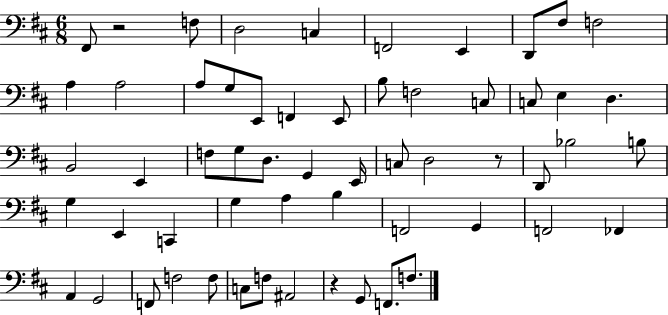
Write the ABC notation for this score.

X:1
T:
M:6/8
L:1/8
K:D clef=bass
F,, z4 =F, | D,4 =C,2 | =F,,4 E,,2 | D,, F, =F,4 |
A,2 A,4 | A, G, E,, =F,,2 E,, | B, =F,4 =C, | =C, E,2 D,3 |
B,,4 E,,2 | =F, G, D,3/2 G,,2 E,,/2 | =C, D,4 z | D,, _B,4 =B, |
G,2 E,,2 =C,,2 | G,2 A,2 B,2 | =F,,4 G,,2 | =F,,4 _F,,2 |
A,,2 G,,4 | =F,, =F,4 =F, | =C, =F, ^A,,4 | z2 G,, =F,,3/2 =F,3/2 |]